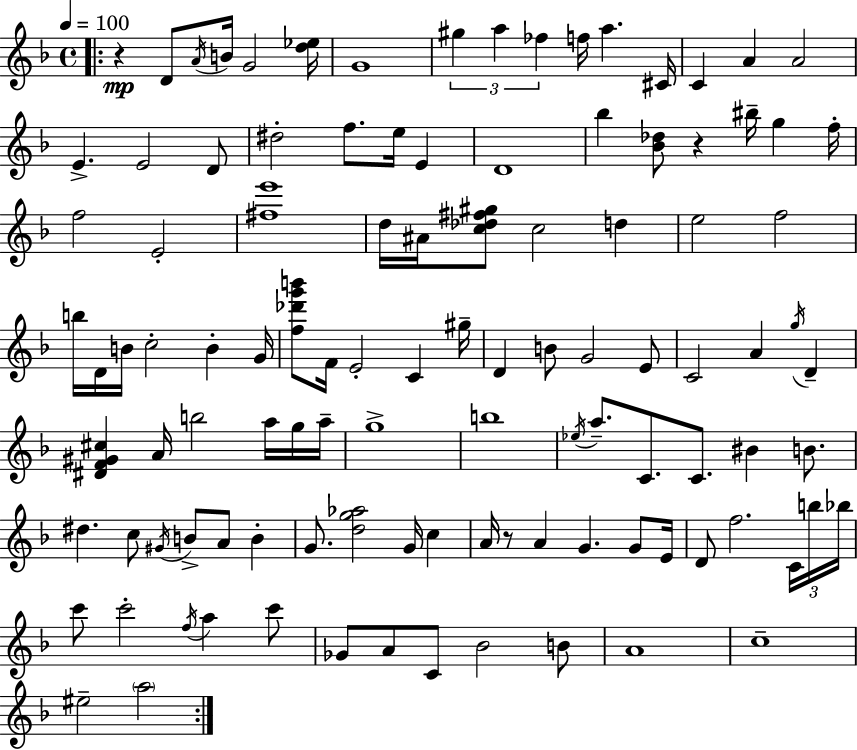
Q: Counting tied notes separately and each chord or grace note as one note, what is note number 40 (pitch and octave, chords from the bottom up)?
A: D4